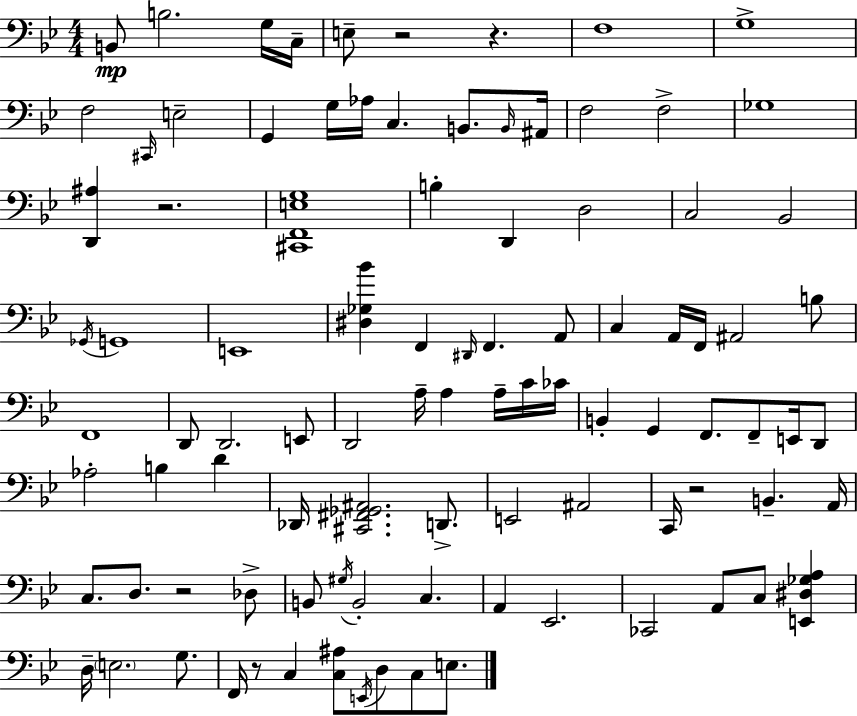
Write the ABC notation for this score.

X:1
T:
M:4/4
L:1/8
K:Gm clef=bass
!mp!=B,, =B,6 G,/2 !tenuto!C,/2 | !tenuto!=E, z4 z3 | F,8 | !accent!G,8 |
F,4 {^C,,/2} !tenuto!=E,4 | G,,2 G,/2 _A,/2 C,3 =B,,3/2 {=B,,/2} ^A,,/2 | F,4 !accent!F,4 | _G,8 |
[D,,^A,]2 z6 | [^C,,F,,=E,G,]8 | .=B,2 D,,2 D,4 | C,4 B,,4 |
{/_G,,/2} =G,,8 | =E,,8 | [^D,_G,B]2 F,,2 {^D,,/2} F,,3 A,, | C,2 A,,/2 F,,/2 ^A,,4 =B, |
F,,8 | D,, D,,6 =E,, | D,,4 !tenuto!A,/2 A,2 !tenuto!A,/2 C/2 _C/2 | .=B,,2 G,,2 F,,3/2 !tenuto!F,, =E,,/2 D,, |
._A,4 =B,2 D2 | _D,,/2 [^C,,^F,,_G,,^A,,]6 !accent!=D,,3/2 | =E,,4 ^A,,4 | C,,/2 z4 !tenuto!=B,,3 A,,/2 |
C,3/2 D,3/2 z4 !accent!_D, | =B,, {/^G,/2} .=B,,4 C,3 | A,,2 E,,6 | _C,,4 A,, =C, [=E,,^D,_G,A,]2 |
!tenuto!D,/2 =E,6 G,3/2 | F,,/2 z C,2 [C,^A,] {/=E,,/2} D, C, =E,3/2 |]